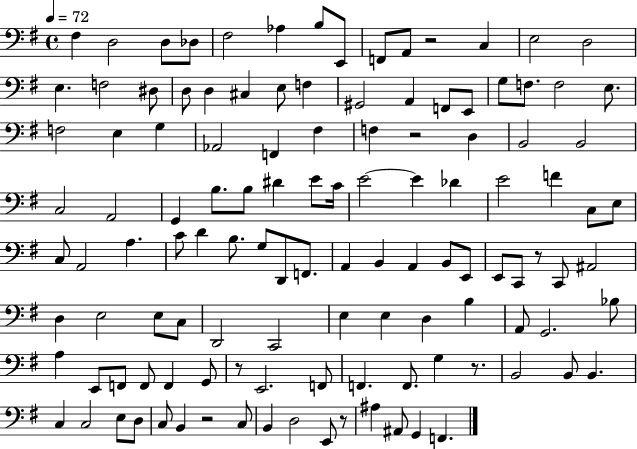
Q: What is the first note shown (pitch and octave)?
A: F#3